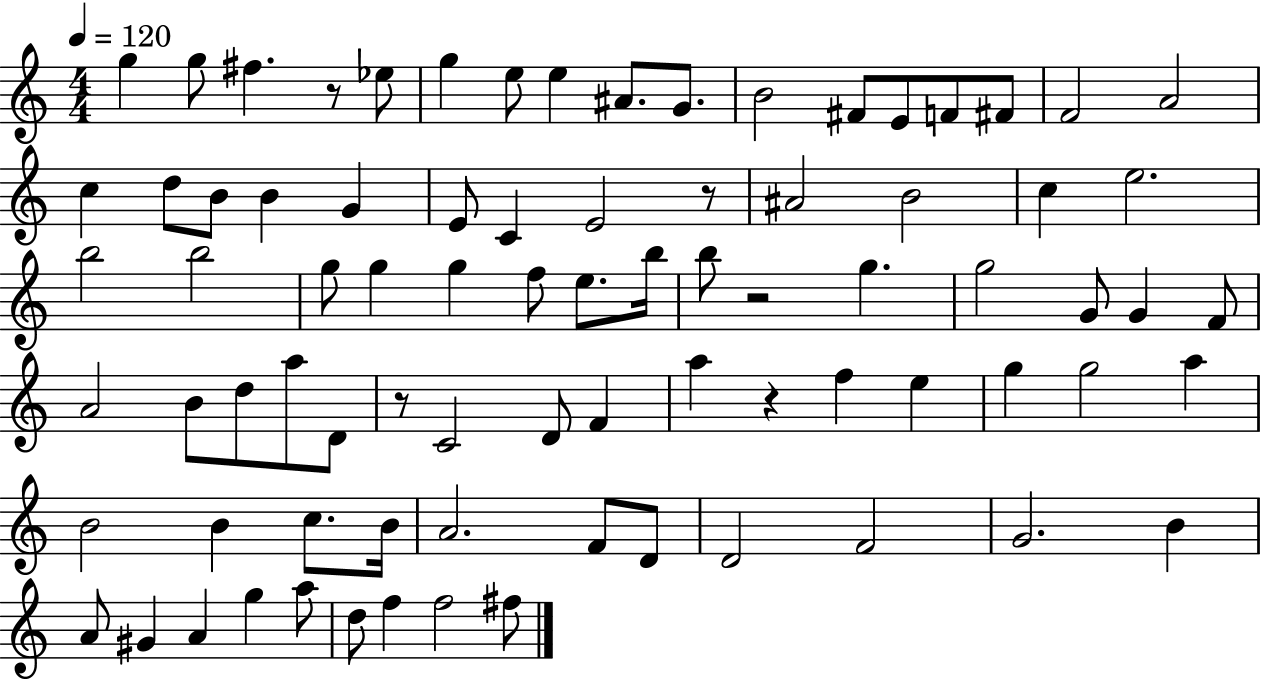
{
  \clef treble
  \numericTimeSignature
  \time 4/4
  \key c \major
  \tempo 4 = 120
  g''4 g''8 fis''4. r8 ees''8 | g''4 e''8 e''4 ais'8. g'8. | b'2 fis'8 e'8 f'8 fis'8 | f'2 a'2 | \break c''4 d''8 b'8 b'4 g'4 | e'8 c'4 e'2 r8 | ais'2 b'2 | c''4 e''2. | \break b''2 b''2 | g''8 g''4 g''4 f''8 e''8. b''16 | b''8 r2 g''4. | g''2 g'8 g'4 f'8 | \break a'2 b'8 d''8 a''8 d'8 | r8 c'2 d'8 f'4 | a''4 r4 f''4 e''4 | g''4 g''2 a''4 | \break b'2 b'4 c''8. b'16 | a'2. f'8 d'8 | d'2 f'2 | g'2. b'4 | \break a'8 gis'4 a'4 g''4 a''8 | d''8 f''4 f''2 fis''8 | \bar "|."
}